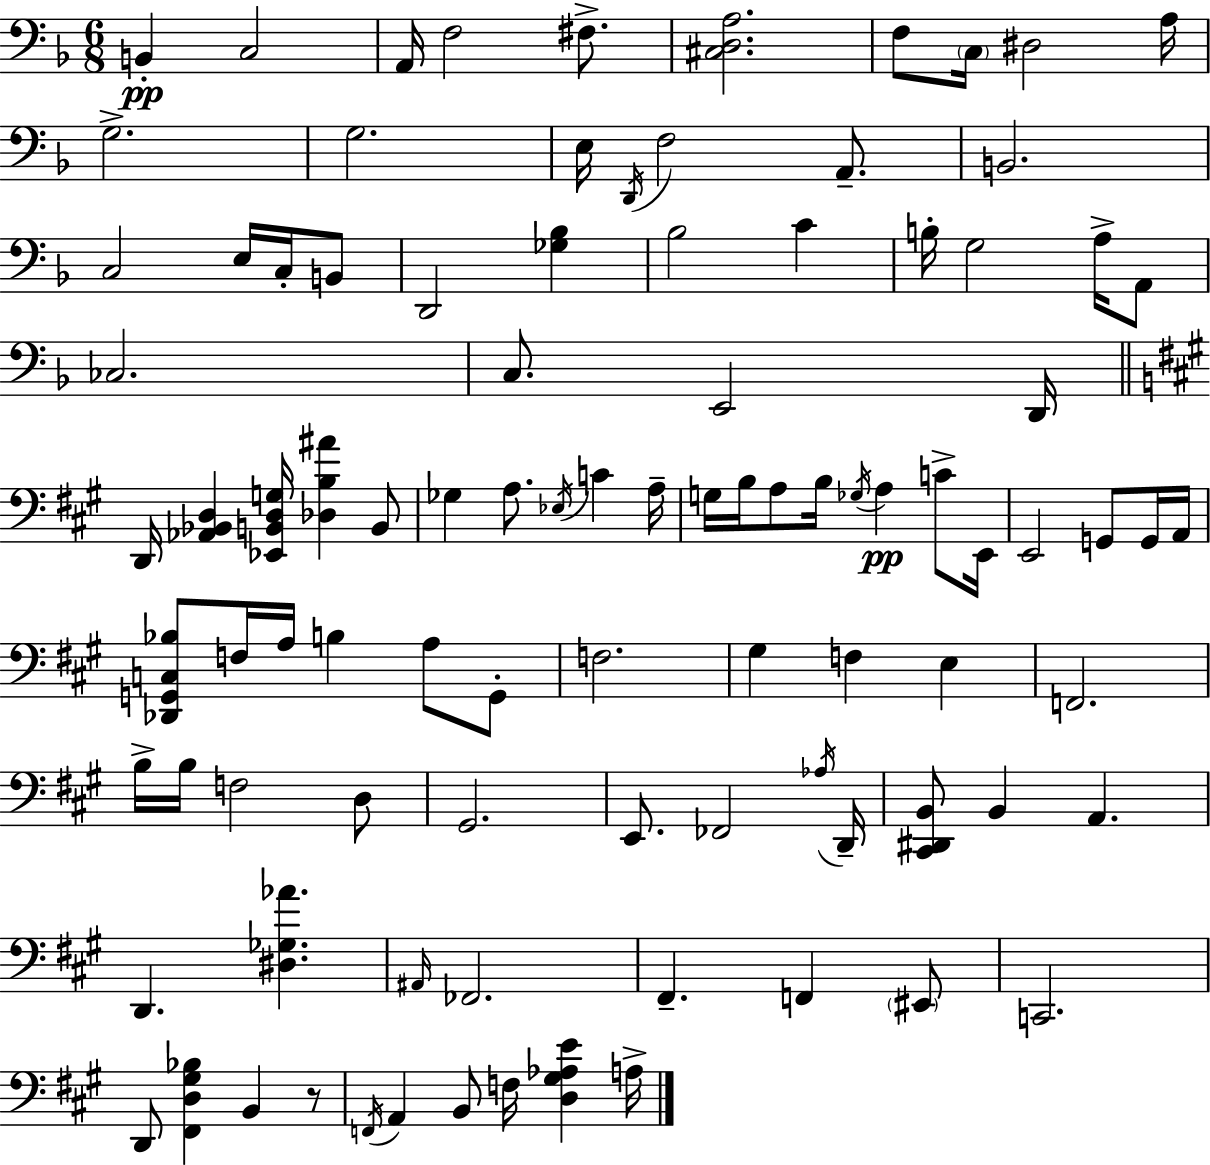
X:1
T:
M:6/8
L:1/8
K:Dm clef=bass
!pp!.=B,,2 C,4 | A,,/2 F,4 !accent!^F,3/2 | [^C,D,A,]6 | F, C,/2 ^D,4 A,/2 |
!accent!G,6 | G,6 | E,/2 {/D,,/2} F,4 !tenuto!A,,3/2 | =B,,6 |
C,4 E,/2 .C,/2 =B,, | D,,4 [_G,B,]2 | B,4 C2 | .=B,/2 G,4 !accent!A,/2 A,, |
_C,6 | C,3/2 E,,4 D,,/2 ||
K:A clef=bass
D,,/2 [_A,,_B,,D,]2 [_E,,=B,,D,=G,]/2 [_D,=B,^A]2 =B,, | _G,2 A,3/2 {/_E,/2} =C2 !tenuto!A,/2 | =G,/2 B,/2 A, B,/2 {/_G,/2} !pp!A,2 !accent!=C E,,/2 | E,,4 =G,, =G,,/2 A,,/2 |
[_D,,=G,,=C,_B,] =F,/2 A,/2 =B,2 A, .=G,, | =F,6 | G,2 =F,2 E,2 | =F,,6 |
!accent!B,/2 B,/2 =F,4 D, | G,,6 | E,,3/2 _F,,4 {/_A,/2} !tenuto!D,,/2 | [C,,^D,,B,,] B,,2 A,,3 |
D,,3 [^D,_G,_A]3 | {^A,,/2} _F,,6 | !tenuto!F,,3 =F,,2 ^E,, | =C,,6 |
D,, [F,,D,G,_B,]2 =B,,2 z | {/=F,,/2} A,,2 B,, =F,/2 [D,G,_A,E]2 !accent!=A,/2 |]